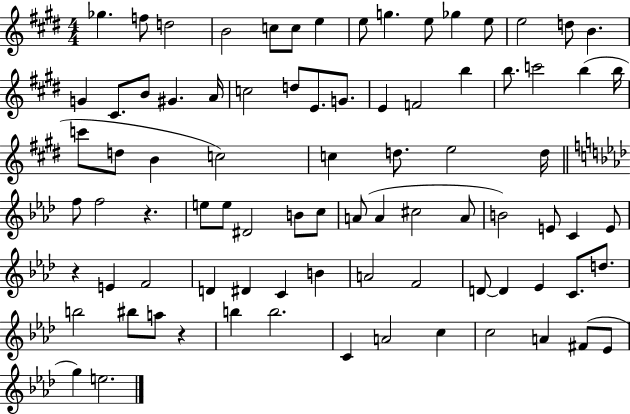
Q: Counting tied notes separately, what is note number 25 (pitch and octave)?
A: E4